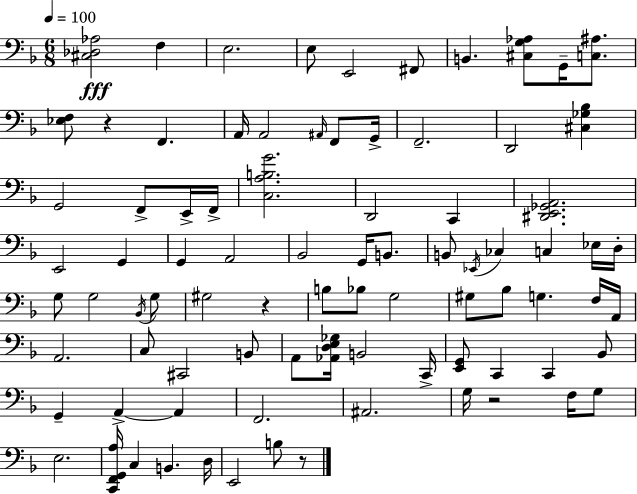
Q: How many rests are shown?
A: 4